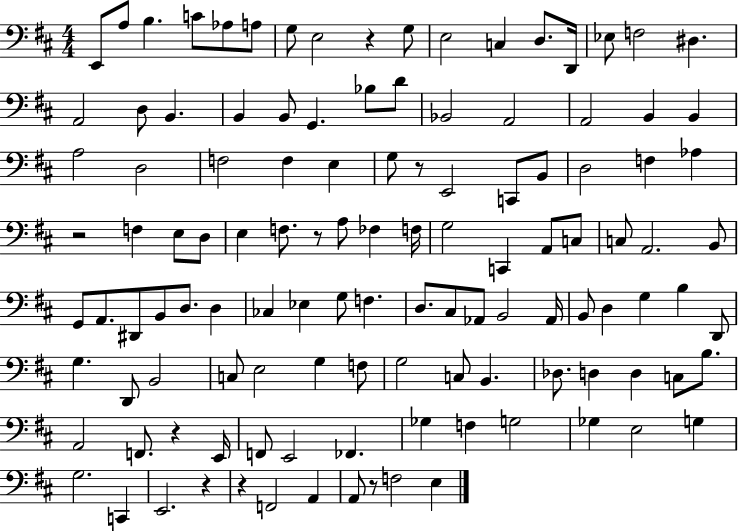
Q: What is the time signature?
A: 4/4